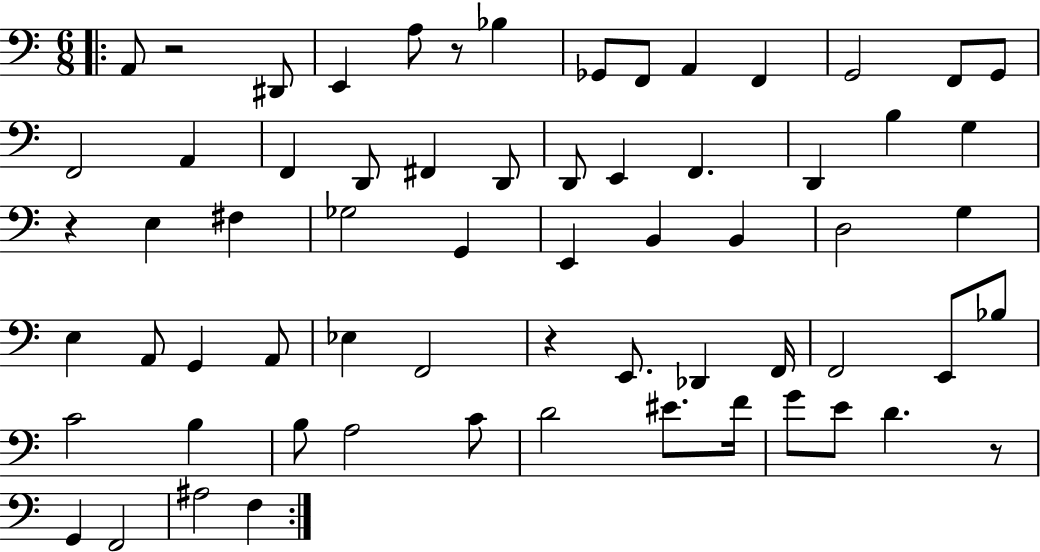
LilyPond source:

{
  \clef bass
  \numericTimeSignature
  \time 6/8
  \key c \major
  \repeat volta 2 { \bar ".|:" a,8 r2 dis,8 | e,4 a8 r8 bes4 | ges,8 f,8 a,4 f,4 | g,2 f,8 g,8 | \break f,2 a,4 | f,4 d,8 fis,4 d,8 | d,8 e,4 f,4. | d,4 b4 g4 | \break r4 e4 fis4 | ges2 g,4 | e,4 b,4 b,4 | d2 g4 | \break e4 a,8 g,4 a,8 | ees4 f,2 | r4 e,8. des,4 f,16 | f,2 e,8 bes8 | \break c'2 b4 | b8 a2 c'8 | d'2 eis'8. f'16 | g'8 e'8 d'4. r8 | \break g,4 f,2 | ais2 f4 | }
}